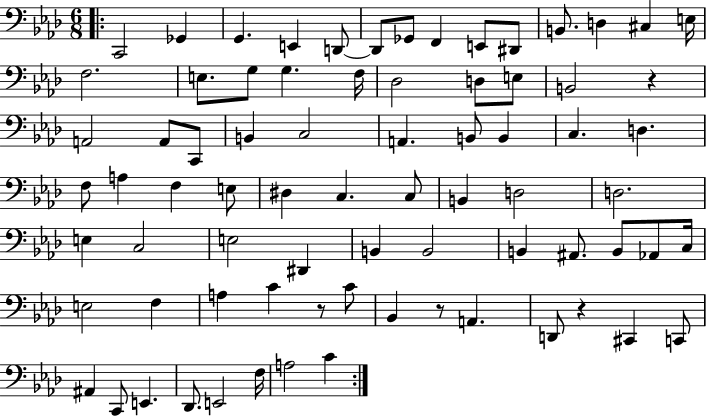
{
  \clef bass
  \numericTimeSignature
  \time 6/8
  \key aes \major
  \repeat volta 2 { \bar ".|:" c,2 ges,4 | g,4. e,4 d,8~ | d,8 ges,8 f,4 e,8 dis,8 | b,8. d4 cis4 e16 | \break f2. | e8. g8 g4. f16 | des2 d8 e8 | b,2 r4 | \break a,2 a,8 c,8 | b,4 c2 | a,4. b,8 b,4 | c4. d4. | \break f8 a4 f4 e8 | dis4 c4. c8 | b,4 d2 | d2. | \break e4 c2 | e2 dis,4 | b,4 b,2 | b,4 ais,8. b,8 aes,8 c16 | \break e2 f4 | a4 c'4 r8 c'8 | bes,4 r8 a,4. | d,8 r4 cis,4 c,8 | \break ais,4 c,8 e,4. | des,8. e,2 f16 | a2 c'4 | }
}